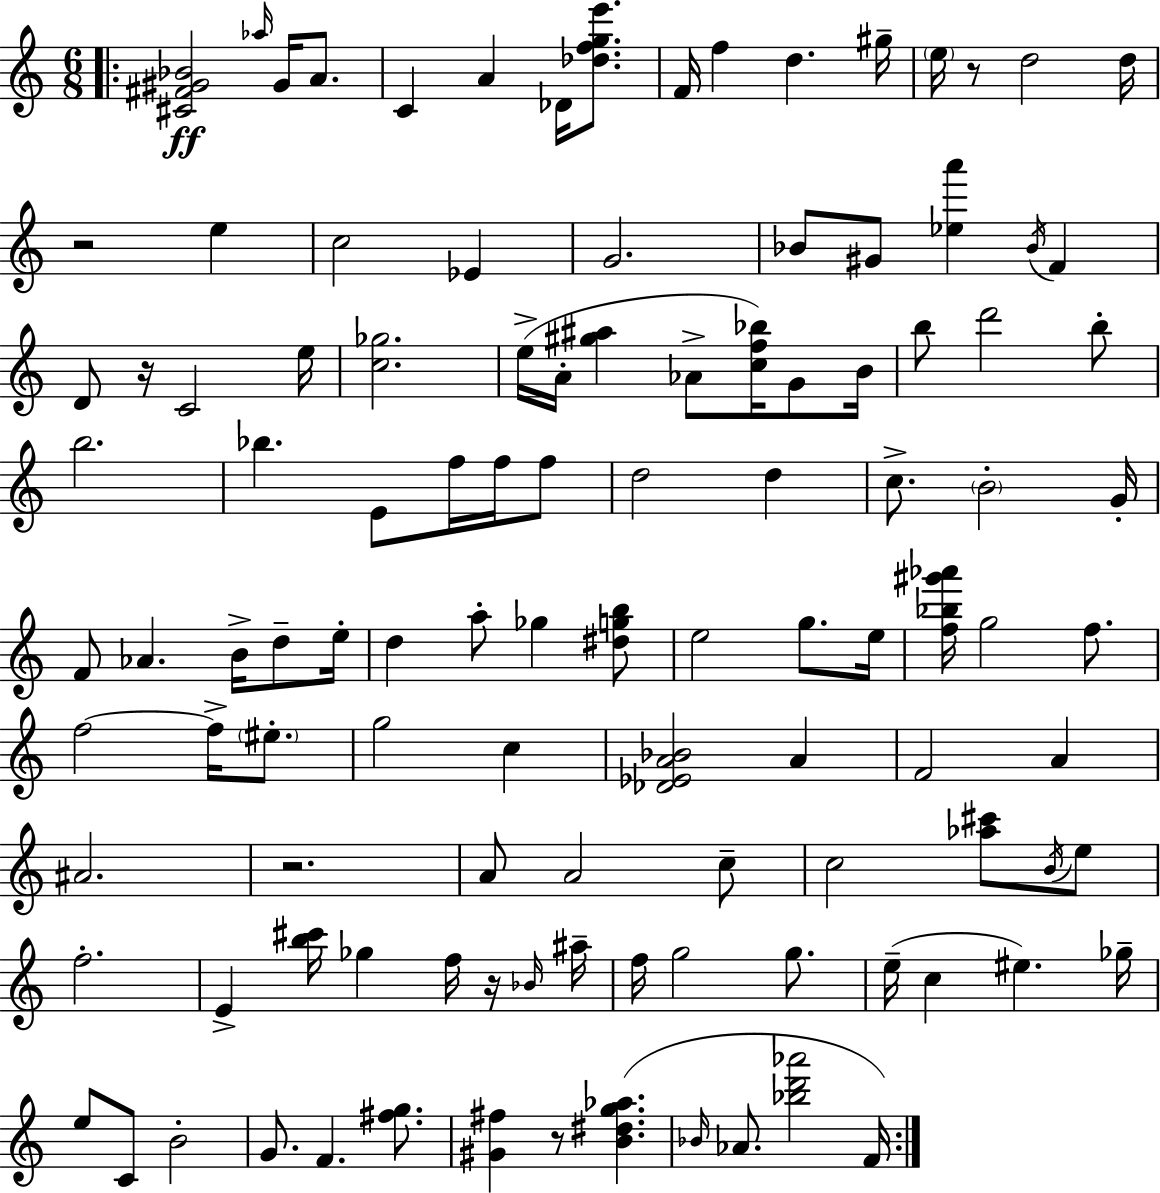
X:1
T:
M:6/8
L:1/8
K:Am
|: !ff![^C^F^G_B]4 {_a/2} ^G/2 =A3/2 | C2 A2 _D/2 [_dfge']3/2 | F/2 f2 d3 !tenuto!^g/2 | e/2 z d4 d/2 |
z4 e2 | c4 _E2 | G6 | _B ^G [_ea']2 {/_B/2} F2 |
D z/2 C4 e/2 | [c_g]6 | (!accent!e/2 .A/2 [^g^a]2 !accent!_A [cf_b]/2) =G =B/2 | b d'4 .b |
b6 | _b3 E f/2 f/2 f | d4 d2 | !accent!c3/2 .B4 .G/2 |
F _A3 !accent!B/2 !tenuto!d .e/2 | d2 .a _g2 [^d=gb] | e4 g3/2 e/2 | [f_b^g'_a']/2 =g4 f3/2 |
f4- !accent!f/2 .^e3/2 | g4 c2 | [_D_EA_B]4 A2 | F4 A2 |
^A6 | z6 | A A4 !tenuto!c | c4 [_a^c'] {/B/2} e |
.f6 | !accent!E2 [b^c']/2 _g2 f/2 z/2 {_B/2} !tenuto!^a/2 | f/2 g4 g3/2 | (!tenuto!e/2 c2 ^e3) !tenuto!_g/2 |
e C .B4 | G3/2 F3 [^fg]3/2 | [^G^f]2 z ([B^d=g_a]3 | {_B/2} _A3/2 [_bd'_a']4 F/2) :|